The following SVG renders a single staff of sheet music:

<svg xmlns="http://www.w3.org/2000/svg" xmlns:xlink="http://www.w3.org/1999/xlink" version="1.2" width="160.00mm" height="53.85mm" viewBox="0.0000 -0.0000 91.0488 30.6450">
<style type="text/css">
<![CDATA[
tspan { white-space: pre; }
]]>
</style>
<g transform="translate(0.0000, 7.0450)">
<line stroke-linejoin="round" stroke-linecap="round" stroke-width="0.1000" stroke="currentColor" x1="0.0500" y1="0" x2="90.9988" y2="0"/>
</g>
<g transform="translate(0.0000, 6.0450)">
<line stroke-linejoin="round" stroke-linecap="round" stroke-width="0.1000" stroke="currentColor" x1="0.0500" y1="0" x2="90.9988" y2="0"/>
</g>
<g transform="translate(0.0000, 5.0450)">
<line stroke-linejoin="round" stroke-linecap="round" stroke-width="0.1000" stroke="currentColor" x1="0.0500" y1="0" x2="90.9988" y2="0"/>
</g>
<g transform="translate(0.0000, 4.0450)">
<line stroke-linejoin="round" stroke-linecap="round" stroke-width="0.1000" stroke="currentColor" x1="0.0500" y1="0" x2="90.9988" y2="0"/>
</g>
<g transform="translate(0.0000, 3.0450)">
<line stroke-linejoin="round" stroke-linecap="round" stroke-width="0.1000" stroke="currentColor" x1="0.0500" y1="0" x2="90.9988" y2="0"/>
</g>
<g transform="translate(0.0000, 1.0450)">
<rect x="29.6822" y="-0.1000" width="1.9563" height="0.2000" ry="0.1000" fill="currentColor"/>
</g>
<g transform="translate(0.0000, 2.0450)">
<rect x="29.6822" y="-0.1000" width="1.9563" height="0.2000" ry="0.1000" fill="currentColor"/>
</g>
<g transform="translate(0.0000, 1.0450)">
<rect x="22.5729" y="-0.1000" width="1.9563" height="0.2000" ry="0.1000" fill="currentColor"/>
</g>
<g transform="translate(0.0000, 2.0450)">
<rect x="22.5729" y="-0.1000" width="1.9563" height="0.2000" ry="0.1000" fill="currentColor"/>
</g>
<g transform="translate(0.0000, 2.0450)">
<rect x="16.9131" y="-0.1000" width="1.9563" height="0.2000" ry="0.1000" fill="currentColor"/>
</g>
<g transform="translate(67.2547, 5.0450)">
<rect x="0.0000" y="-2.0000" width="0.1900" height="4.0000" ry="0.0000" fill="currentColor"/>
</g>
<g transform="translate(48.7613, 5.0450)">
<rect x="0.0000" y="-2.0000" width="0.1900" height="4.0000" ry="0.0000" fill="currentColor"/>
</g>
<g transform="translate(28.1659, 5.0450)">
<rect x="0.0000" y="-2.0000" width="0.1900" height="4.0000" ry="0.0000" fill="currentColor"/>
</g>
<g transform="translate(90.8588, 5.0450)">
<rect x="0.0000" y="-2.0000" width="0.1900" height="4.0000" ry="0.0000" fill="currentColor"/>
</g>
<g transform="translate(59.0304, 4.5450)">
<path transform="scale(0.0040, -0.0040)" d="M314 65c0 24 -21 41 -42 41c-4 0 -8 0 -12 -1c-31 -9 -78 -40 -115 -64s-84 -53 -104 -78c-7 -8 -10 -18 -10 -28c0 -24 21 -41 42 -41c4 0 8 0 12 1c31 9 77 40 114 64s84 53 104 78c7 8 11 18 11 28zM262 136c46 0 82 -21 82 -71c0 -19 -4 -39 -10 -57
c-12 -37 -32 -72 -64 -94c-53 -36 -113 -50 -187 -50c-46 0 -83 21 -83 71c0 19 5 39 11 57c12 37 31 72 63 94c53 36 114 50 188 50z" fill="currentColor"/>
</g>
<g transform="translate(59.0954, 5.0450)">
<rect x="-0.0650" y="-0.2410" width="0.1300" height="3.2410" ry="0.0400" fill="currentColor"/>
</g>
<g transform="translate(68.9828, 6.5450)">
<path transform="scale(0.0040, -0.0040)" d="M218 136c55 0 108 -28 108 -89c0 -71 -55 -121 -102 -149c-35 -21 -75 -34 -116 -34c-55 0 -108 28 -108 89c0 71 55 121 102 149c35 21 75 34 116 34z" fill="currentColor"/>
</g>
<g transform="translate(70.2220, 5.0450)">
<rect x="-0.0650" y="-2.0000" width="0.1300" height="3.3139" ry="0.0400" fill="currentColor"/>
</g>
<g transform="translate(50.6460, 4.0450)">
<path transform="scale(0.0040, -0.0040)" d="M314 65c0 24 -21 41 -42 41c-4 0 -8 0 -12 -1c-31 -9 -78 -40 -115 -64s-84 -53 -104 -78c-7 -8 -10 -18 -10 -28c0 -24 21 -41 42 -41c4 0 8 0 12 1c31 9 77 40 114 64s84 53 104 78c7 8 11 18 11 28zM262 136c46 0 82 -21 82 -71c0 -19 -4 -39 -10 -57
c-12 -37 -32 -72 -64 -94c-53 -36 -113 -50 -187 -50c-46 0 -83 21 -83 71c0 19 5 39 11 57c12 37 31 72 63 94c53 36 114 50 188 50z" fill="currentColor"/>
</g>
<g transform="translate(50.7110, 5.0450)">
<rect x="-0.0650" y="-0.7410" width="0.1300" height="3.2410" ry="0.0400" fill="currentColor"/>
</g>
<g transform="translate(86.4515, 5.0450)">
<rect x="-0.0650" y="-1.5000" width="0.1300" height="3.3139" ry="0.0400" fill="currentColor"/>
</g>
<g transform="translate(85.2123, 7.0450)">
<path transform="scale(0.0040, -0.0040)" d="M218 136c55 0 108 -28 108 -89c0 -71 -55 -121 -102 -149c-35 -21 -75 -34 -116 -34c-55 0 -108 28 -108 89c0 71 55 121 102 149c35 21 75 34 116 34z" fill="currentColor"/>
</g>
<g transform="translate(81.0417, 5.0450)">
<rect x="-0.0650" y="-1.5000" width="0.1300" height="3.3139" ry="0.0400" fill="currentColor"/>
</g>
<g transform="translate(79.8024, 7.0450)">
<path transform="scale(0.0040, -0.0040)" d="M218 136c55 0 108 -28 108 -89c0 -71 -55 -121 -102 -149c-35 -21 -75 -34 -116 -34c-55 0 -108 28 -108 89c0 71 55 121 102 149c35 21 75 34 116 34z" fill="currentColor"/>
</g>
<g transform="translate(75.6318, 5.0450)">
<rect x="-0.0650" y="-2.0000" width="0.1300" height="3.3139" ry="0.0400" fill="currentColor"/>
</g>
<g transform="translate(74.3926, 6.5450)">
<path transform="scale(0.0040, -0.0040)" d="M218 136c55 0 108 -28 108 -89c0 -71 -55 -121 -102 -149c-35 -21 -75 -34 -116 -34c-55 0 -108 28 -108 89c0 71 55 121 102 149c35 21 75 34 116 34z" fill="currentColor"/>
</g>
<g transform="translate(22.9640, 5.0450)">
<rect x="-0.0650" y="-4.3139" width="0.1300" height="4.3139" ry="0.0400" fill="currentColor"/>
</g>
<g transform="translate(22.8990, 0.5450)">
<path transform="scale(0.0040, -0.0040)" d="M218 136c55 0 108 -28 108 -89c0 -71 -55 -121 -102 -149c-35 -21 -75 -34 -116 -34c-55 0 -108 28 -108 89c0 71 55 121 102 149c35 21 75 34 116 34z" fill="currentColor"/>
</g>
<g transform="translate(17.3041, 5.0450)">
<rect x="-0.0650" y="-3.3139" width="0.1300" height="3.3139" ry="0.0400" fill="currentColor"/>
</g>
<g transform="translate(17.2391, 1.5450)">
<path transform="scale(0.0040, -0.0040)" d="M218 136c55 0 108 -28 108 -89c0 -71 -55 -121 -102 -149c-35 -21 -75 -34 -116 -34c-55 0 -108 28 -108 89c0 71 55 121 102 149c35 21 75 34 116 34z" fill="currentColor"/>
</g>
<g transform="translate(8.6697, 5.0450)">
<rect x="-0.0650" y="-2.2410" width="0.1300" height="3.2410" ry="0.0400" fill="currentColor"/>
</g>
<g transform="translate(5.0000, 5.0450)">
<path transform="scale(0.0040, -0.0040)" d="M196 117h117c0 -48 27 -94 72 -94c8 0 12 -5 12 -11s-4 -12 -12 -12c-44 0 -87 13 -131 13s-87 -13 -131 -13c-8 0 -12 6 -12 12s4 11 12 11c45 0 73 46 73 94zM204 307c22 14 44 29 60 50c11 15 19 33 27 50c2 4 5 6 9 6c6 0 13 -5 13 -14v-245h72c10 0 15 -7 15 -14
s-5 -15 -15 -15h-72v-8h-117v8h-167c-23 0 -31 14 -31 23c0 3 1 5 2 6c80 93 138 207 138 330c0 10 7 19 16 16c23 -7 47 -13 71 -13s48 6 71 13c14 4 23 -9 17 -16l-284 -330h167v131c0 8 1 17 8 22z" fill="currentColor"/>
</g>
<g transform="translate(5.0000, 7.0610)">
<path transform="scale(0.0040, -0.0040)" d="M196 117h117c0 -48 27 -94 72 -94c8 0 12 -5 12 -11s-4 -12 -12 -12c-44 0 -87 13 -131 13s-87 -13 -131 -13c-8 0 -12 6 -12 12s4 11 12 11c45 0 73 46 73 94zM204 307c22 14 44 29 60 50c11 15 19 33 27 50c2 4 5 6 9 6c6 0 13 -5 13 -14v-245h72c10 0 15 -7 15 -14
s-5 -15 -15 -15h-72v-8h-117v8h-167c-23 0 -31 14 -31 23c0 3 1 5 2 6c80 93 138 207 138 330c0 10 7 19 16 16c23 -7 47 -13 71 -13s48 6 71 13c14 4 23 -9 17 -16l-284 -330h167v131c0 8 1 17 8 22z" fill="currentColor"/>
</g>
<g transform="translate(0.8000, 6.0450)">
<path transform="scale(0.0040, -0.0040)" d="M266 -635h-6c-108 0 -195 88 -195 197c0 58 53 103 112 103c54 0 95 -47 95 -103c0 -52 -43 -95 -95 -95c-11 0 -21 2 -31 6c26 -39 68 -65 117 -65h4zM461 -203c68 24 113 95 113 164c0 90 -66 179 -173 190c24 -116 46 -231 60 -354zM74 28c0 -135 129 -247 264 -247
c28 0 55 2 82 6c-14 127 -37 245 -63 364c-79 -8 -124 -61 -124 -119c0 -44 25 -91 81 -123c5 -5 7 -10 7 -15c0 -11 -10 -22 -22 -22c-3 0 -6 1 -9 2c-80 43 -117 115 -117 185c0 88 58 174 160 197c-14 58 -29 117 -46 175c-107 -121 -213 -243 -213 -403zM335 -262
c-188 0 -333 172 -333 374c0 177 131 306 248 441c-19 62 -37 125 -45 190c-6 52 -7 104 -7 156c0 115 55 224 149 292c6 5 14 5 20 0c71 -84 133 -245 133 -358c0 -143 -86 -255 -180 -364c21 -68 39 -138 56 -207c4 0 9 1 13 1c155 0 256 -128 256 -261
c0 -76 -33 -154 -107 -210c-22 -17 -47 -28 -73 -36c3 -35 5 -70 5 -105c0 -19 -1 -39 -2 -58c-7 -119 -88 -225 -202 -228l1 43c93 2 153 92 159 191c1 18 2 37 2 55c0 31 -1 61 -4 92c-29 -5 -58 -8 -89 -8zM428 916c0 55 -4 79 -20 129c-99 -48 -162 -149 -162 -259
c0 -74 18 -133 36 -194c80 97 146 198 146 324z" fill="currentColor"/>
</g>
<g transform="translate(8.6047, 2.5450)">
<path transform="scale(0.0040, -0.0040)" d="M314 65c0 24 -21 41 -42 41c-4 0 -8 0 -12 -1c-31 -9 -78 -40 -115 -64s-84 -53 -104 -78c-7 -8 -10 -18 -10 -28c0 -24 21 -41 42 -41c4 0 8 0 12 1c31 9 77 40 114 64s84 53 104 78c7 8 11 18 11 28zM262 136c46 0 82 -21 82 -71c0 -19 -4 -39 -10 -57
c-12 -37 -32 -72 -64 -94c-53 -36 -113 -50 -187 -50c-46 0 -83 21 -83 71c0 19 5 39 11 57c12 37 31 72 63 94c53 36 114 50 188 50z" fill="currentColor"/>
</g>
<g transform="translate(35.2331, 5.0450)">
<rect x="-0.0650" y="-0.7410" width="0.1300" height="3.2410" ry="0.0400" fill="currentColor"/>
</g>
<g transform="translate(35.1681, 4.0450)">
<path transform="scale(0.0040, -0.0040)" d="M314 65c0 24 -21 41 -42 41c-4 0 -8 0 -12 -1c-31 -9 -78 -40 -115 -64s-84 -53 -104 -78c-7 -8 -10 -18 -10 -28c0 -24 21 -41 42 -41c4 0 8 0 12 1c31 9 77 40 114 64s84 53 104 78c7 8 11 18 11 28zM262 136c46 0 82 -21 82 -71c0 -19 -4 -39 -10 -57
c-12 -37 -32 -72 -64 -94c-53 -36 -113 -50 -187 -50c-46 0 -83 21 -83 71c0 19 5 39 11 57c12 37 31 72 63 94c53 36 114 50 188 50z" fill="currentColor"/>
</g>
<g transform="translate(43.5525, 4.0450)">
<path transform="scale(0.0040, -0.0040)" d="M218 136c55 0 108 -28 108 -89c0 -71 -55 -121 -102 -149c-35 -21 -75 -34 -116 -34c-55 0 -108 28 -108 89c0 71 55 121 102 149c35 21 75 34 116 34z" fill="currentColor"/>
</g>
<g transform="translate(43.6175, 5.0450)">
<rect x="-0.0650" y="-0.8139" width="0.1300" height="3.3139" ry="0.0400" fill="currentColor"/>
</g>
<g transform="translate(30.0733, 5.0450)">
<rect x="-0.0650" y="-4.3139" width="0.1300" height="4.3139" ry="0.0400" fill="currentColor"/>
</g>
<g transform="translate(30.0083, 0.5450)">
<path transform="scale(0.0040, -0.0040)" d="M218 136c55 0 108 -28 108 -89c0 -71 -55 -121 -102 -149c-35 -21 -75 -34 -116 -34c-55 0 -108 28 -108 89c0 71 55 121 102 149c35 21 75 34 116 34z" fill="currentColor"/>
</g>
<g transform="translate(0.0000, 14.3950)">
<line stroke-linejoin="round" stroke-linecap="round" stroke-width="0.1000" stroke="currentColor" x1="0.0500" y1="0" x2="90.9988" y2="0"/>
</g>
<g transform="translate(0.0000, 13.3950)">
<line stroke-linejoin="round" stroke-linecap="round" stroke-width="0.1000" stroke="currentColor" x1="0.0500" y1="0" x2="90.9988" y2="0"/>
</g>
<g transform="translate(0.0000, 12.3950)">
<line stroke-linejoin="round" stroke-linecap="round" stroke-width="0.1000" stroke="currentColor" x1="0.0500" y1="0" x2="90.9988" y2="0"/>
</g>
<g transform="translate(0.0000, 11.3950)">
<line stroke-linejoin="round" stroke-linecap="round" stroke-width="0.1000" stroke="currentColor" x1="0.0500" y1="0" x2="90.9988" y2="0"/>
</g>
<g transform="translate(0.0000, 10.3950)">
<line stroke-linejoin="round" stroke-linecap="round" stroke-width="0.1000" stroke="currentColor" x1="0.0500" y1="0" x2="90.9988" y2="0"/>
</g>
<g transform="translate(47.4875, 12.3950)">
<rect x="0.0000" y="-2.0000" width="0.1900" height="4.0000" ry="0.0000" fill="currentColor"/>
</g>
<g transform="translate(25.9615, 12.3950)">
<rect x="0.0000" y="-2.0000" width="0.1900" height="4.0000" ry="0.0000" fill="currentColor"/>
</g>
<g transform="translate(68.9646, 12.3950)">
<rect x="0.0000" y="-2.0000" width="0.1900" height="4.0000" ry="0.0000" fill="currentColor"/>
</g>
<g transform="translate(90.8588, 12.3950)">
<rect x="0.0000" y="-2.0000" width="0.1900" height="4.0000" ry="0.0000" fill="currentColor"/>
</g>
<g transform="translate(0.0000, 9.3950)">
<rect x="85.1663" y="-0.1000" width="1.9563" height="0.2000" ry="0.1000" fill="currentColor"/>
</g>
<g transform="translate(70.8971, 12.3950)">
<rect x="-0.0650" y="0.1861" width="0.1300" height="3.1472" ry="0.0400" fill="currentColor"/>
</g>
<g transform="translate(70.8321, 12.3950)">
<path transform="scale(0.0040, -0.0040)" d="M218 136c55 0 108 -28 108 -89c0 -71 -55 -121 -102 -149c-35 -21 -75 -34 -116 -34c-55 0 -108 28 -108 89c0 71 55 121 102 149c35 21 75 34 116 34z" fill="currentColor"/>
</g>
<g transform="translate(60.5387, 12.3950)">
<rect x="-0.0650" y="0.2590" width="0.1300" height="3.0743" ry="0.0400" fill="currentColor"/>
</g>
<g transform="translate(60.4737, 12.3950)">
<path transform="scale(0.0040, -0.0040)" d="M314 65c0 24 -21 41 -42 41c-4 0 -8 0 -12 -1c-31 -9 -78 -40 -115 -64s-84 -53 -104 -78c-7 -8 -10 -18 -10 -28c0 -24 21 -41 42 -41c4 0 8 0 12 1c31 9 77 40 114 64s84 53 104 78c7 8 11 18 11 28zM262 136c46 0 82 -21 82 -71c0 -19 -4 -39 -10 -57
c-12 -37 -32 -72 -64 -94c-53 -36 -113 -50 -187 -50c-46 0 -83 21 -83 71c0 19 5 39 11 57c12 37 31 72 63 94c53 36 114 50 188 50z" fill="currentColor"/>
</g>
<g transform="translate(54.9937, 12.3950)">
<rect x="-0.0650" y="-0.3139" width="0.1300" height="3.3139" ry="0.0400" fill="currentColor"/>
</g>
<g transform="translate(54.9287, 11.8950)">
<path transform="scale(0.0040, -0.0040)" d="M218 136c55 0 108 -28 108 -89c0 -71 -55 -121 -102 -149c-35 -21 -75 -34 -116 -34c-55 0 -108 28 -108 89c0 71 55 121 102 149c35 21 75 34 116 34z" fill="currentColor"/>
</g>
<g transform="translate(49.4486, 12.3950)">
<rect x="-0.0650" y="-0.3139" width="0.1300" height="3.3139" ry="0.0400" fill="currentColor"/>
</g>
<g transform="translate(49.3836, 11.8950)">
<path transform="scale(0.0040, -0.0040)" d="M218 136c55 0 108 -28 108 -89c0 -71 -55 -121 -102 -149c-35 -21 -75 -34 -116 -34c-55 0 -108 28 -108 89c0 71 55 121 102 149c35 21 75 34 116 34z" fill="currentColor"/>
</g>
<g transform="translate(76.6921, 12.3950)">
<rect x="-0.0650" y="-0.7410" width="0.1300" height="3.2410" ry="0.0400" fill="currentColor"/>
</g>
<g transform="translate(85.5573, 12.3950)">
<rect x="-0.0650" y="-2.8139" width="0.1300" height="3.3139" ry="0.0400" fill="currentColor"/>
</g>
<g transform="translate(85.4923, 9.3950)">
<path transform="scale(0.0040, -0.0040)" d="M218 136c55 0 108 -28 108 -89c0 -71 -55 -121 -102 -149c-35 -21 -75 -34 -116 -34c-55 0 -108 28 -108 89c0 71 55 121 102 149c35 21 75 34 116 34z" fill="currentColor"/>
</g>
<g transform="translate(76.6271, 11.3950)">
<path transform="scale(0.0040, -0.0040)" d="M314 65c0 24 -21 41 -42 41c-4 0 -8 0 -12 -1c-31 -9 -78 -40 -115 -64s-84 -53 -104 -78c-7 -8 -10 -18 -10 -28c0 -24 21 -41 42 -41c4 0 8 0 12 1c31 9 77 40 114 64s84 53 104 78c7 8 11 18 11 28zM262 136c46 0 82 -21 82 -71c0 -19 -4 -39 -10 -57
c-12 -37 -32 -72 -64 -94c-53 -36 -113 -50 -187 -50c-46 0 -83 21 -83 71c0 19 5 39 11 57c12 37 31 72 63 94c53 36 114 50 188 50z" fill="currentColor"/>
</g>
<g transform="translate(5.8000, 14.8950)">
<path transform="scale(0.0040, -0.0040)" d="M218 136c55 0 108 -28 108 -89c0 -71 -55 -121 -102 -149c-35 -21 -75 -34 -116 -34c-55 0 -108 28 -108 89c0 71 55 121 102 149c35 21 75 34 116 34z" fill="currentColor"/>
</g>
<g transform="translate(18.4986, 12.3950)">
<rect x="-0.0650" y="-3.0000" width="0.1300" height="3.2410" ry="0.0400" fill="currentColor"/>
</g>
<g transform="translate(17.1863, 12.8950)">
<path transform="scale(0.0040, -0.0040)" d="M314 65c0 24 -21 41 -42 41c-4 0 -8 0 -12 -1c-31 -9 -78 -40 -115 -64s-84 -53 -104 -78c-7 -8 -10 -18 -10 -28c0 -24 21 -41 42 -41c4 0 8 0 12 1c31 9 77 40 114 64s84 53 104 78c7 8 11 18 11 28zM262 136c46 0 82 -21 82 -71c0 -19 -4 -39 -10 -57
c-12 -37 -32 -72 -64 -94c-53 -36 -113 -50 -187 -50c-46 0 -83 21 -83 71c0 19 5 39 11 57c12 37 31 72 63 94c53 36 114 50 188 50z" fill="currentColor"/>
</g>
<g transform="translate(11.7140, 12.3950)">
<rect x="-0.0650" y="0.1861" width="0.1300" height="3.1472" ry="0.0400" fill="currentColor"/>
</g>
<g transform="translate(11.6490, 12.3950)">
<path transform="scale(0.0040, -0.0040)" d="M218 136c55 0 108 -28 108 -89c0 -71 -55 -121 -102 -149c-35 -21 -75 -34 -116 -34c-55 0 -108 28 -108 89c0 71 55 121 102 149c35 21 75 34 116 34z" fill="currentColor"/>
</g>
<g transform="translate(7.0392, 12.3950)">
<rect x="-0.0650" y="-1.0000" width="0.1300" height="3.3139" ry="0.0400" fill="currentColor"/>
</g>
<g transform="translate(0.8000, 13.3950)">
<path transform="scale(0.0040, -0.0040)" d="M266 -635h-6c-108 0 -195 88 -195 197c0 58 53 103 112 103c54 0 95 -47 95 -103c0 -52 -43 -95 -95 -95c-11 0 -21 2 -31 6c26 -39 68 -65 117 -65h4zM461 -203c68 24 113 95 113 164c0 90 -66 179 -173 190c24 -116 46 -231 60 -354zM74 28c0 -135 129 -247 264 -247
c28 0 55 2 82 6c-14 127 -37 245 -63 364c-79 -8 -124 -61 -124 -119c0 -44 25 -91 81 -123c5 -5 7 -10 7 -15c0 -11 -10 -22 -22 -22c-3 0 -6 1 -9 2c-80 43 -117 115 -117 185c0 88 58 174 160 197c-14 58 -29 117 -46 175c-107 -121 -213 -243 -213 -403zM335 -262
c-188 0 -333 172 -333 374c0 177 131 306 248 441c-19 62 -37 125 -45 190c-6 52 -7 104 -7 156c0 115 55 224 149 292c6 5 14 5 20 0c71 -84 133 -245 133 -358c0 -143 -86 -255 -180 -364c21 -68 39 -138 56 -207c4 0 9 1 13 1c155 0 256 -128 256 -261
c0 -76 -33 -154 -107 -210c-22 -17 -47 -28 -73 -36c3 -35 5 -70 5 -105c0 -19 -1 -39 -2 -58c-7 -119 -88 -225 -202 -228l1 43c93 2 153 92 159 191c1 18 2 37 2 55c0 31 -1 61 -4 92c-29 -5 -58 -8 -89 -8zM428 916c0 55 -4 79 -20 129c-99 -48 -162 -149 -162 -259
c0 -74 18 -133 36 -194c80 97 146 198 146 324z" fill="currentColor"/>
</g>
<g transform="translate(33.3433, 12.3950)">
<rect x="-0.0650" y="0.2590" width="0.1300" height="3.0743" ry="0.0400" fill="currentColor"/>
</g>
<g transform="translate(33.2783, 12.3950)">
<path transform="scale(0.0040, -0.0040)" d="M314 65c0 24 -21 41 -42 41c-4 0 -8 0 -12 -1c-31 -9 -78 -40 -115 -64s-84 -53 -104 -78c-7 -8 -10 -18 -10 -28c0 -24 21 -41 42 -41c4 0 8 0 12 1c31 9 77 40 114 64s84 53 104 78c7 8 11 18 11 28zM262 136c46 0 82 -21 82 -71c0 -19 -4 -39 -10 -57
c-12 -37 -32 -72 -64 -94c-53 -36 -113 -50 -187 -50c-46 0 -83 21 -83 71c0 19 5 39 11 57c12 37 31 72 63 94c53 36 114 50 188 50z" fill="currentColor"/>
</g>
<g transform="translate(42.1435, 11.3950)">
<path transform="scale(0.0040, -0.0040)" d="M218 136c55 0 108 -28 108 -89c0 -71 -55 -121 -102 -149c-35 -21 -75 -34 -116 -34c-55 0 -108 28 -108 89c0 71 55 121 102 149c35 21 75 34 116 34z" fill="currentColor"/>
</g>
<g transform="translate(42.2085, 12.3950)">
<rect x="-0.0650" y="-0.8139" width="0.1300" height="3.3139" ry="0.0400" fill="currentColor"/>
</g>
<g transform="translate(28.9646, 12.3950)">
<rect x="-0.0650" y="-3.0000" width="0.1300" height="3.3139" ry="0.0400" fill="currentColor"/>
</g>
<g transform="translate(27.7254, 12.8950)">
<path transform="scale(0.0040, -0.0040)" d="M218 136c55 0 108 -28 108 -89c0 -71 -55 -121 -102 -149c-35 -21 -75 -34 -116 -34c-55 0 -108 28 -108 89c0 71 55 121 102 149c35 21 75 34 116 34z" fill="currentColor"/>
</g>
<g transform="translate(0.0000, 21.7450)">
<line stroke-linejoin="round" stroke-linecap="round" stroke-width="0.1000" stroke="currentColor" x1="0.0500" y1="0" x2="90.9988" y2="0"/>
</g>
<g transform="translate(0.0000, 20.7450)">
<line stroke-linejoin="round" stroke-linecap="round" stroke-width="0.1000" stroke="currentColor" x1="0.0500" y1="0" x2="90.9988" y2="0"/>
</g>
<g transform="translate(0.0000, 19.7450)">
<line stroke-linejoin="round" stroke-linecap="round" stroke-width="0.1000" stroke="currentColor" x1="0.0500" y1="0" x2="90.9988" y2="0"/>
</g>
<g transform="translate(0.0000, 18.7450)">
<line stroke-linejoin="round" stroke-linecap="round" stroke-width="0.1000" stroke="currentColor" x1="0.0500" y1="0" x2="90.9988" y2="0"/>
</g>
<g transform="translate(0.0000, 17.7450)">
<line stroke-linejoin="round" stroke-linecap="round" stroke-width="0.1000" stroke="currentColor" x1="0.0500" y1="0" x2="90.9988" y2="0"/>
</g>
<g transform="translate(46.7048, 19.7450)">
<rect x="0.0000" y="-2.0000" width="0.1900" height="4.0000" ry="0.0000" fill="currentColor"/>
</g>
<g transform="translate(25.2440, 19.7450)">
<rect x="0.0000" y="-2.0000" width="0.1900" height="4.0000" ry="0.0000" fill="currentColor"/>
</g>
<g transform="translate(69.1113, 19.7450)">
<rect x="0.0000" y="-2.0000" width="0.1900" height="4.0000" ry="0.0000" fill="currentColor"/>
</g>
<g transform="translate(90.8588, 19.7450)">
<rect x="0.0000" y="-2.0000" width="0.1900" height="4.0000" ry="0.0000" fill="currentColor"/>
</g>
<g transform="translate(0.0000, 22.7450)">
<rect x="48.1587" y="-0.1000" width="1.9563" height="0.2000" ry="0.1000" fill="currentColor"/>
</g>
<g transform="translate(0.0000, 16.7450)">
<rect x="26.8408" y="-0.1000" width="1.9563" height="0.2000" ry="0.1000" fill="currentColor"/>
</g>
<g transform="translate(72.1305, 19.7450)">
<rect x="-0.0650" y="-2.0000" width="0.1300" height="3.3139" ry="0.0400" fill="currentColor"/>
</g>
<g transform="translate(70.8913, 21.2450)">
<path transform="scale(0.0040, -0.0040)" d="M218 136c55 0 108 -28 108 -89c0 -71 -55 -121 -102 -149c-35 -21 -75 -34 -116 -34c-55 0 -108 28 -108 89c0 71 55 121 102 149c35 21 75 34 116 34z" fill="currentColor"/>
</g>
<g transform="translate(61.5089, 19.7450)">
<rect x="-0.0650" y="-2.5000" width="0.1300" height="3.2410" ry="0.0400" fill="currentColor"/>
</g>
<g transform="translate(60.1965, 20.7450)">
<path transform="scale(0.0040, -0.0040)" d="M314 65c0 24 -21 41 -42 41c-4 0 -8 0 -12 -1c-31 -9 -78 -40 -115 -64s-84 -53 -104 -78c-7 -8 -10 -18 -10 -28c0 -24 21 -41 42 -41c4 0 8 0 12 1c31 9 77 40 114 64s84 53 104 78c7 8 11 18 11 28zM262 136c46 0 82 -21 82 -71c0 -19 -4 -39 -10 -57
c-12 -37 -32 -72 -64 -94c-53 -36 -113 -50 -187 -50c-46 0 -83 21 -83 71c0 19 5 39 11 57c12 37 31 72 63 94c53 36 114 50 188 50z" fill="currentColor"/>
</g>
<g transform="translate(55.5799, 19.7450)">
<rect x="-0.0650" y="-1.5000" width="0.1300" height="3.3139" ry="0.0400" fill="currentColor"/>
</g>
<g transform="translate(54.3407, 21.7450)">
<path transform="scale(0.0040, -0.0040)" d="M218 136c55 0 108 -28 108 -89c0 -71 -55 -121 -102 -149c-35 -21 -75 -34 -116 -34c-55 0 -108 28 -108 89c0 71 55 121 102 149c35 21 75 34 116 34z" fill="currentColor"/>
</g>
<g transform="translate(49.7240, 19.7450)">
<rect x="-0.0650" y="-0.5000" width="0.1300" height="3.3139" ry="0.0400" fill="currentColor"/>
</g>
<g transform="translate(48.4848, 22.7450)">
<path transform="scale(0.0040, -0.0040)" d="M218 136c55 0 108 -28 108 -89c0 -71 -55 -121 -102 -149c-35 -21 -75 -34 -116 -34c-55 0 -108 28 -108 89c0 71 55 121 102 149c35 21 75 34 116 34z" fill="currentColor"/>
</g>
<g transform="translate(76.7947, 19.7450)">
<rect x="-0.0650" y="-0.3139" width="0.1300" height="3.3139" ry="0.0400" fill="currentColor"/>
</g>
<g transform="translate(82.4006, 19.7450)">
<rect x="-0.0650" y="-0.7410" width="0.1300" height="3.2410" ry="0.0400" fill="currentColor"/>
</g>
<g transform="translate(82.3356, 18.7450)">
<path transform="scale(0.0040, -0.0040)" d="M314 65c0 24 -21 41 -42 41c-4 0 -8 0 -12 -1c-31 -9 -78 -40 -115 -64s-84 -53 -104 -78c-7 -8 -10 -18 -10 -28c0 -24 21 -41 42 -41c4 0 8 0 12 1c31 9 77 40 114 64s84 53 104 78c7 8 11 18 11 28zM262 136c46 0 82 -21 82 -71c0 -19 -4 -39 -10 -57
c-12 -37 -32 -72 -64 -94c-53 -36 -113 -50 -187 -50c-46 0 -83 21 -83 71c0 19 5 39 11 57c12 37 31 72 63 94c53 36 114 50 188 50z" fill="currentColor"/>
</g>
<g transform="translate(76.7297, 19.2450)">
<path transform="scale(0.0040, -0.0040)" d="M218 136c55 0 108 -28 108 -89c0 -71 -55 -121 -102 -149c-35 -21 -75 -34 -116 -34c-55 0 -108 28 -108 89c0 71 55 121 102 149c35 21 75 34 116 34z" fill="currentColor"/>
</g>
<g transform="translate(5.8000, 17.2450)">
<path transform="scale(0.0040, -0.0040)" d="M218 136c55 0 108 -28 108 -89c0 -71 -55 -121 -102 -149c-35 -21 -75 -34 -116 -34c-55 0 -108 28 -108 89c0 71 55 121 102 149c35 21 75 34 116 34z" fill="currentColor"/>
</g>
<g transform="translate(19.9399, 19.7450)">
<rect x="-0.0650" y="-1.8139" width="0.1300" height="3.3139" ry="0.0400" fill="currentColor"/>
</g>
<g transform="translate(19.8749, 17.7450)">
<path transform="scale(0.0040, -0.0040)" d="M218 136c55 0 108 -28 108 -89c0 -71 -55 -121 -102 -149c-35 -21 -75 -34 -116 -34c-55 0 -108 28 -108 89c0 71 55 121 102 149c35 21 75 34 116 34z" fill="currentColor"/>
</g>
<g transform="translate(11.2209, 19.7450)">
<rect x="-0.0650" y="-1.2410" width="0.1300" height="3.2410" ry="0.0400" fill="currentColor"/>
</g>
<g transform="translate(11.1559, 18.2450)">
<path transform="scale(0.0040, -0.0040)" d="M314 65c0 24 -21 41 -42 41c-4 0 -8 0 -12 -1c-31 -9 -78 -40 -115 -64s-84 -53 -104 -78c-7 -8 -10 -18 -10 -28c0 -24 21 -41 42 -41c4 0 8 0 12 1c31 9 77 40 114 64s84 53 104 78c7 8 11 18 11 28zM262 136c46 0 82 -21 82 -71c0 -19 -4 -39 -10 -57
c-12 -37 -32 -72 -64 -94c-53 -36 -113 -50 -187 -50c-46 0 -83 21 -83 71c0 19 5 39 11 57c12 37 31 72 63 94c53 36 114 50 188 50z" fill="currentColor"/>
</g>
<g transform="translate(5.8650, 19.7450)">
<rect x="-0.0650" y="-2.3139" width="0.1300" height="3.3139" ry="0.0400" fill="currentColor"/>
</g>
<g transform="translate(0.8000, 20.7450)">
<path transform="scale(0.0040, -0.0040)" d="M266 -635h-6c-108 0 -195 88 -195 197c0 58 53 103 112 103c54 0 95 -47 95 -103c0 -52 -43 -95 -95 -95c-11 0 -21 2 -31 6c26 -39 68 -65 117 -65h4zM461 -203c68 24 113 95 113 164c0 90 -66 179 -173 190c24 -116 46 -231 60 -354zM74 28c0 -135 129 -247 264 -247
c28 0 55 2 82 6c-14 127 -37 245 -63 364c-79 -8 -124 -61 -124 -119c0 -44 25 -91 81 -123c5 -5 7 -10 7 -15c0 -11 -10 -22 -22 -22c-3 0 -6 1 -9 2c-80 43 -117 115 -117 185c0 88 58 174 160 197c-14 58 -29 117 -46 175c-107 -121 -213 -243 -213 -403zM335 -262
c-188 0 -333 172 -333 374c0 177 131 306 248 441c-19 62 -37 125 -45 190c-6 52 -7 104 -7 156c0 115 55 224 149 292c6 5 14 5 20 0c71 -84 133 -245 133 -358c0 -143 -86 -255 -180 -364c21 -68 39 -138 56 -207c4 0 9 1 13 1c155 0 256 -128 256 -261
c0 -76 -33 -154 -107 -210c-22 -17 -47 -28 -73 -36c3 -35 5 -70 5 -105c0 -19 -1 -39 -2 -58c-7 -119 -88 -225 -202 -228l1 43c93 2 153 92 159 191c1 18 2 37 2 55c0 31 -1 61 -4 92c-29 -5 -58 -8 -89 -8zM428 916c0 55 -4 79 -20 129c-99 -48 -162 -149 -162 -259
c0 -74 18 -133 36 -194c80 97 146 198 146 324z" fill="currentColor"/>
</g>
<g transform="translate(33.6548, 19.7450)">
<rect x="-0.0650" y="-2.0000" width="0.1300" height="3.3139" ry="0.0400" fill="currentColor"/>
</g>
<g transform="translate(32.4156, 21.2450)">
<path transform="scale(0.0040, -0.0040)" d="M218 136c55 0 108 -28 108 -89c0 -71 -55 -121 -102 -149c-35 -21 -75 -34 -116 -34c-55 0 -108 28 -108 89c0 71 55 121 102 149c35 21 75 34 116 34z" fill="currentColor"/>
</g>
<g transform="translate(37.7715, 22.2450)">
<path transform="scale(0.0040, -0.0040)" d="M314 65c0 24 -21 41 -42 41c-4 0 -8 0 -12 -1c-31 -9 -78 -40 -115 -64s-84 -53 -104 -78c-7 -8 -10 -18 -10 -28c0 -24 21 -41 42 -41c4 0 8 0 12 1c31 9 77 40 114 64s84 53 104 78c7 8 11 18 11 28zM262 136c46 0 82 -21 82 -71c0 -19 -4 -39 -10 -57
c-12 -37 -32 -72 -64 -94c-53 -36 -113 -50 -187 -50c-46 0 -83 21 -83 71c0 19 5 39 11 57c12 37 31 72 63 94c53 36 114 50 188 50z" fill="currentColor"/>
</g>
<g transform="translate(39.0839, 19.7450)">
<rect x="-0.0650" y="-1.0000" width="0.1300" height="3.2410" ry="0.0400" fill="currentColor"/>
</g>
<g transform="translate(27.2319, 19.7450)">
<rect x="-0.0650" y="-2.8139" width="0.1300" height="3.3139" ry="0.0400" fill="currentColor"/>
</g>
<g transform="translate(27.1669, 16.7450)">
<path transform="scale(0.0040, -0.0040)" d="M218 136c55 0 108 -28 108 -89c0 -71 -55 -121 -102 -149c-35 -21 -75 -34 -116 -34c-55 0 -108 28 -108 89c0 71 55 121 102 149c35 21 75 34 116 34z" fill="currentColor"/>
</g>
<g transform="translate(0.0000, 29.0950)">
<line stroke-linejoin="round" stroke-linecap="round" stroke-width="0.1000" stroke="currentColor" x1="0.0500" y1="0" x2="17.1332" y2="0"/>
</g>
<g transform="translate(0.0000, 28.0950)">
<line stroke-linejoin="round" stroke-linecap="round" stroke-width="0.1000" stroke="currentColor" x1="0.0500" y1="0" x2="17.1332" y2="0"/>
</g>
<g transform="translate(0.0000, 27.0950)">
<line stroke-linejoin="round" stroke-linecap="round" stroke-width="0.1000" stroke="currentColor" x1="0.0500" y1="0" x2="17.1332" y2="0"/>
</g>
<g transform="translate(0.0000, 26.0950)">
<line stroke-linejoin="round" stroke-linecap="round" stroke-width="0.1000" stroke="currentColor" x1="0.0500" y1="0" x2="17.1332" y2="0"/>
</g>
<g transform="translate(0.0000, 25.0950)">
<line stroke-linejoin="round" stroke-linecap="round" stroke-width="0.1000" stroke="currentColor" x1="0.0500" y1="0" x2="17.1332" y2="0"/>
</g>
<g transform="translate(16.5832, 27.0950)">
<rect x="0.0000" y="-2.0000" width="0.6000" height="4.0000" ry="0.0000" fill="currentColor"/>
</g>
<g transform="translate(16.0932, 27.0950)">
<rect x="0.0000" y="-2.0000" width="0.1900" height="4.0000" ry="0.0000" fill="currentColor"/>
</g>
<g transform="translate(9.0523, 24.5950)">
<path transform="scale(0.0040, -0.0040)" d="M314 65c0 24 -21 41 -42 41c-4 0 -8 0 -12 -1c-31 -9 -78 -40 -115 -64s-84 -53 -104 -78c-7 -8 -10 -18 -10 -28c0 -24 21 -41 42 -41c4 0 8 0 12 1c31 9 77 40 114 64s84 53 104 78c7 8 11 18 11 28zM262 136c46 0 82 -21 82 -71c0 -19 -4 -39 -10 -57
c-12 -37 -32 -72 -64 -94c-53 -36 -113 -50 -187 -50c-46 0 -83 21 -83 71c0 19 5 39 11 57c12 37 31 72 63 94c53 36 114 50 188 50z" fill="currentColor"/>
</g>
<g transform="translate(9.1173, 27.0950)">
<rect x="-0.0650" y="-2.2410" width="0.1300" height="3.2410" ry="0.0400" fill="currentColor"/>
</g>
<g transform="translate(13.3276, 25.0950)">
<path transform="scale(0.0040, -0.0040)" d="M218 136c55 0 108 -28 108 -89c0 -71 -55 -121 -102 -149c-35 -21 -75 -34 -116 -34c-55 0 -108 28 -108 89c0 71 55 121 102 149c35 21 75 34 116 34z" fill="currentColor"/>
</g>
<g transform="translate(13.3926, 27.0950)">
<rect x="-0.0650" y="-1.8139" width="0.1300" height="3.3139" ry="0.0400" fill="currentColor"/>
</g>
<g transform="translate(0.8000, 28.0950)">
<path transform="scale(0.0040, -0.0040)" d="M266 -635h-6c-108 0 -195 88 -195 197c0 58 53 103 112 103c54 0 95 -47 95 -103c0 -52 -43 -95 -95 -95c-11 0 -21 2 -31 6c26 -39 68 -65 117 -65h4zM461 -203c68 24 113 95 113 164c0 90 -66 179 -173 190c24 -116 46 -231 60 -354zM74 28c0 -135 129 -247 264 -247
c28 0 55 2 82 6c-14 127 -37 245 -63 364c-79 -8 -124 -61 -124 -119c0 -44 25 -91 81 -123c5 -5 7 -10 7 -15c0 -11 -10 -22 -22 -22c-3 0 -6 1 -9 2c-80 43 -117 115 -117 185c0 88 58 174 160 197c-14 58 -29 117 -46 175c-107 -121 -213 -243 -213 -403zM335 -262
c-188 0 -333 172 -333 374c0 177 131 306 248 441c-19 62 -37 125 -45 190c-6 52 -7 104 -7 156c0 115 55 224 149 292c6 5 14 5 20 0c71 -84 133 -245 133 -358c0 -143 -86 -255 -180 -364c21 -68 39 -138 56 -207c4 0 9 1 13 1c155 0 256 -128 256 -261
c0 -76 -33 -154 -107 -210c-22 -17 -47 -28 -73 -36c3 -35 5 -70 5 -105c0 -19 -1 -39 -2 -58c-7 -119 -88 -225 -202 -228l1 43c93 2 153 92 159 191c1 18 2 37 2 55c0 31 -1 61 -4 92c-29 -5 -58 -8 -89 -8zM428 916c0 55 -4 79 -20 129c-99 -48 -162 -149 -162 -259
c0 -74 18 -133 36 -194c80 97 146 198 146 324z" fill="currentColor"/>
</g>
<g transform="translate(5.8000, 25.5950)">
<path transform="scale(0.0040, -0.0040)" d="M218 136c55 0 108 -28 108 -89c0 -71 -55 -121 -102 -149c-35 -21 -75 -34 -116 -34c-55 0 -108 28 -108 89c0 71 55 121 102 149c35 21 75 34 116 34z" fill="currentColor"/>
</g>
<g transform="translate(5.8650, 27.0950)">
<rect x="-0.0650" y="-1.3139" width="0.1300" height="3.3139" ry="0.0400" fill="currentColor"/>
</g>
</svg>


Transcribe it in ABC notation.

X:1
T:
M:4/4
L:1/8
K:C
g4 b2 d'2 | d'2 d4 d2 | d4 c4 | F2 F2 E2 E2 |
D2 B2 A4 | A2 B4 d2 | c2 c2 B4 | B2 d4 a2 |
g2 e4 f2 | a2 F2 D4 | C2 E2 G4 | F2 c2 d4 |
e2 g4 f2 |]